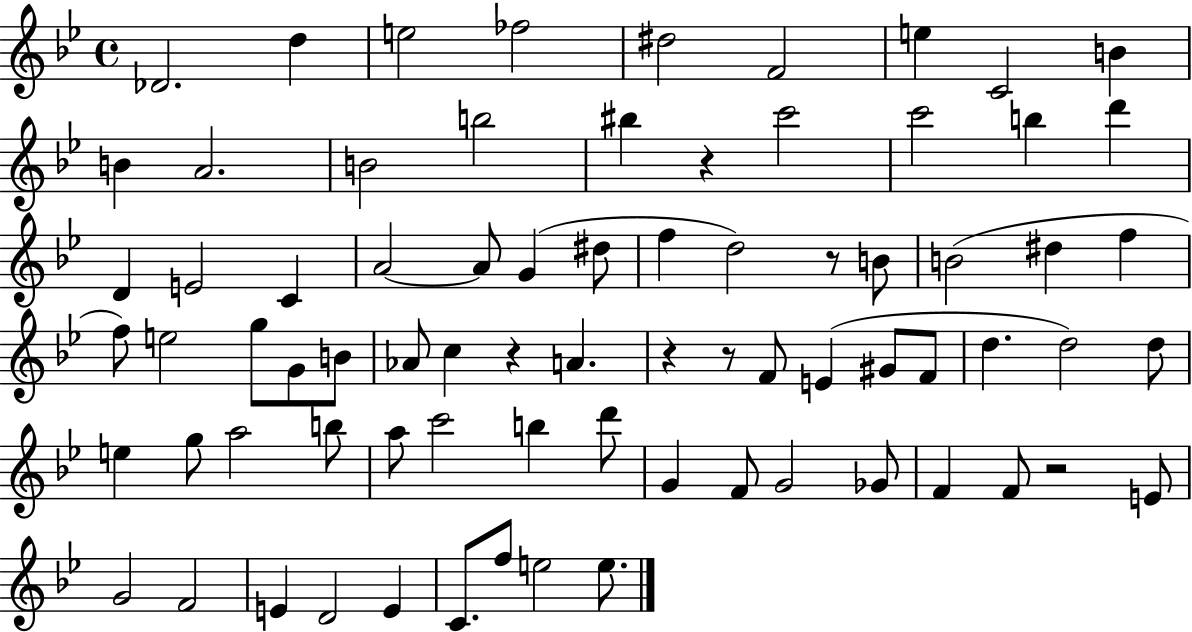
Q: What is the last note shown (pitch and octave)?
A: E5